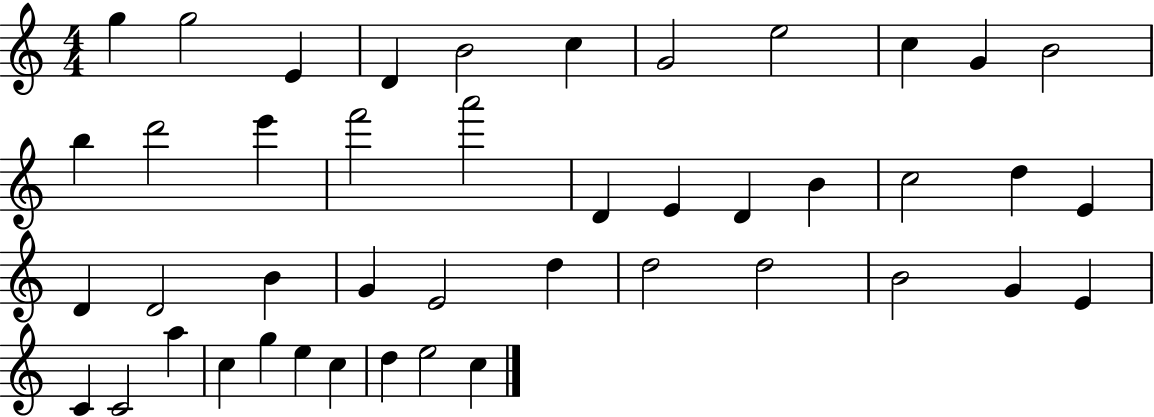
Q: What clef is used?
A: treble